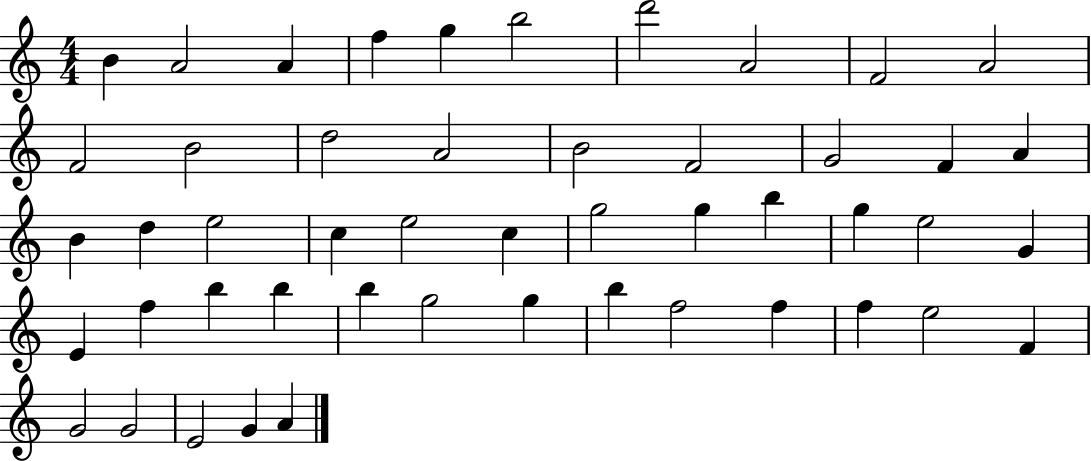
B4/q A4/h A4/q F5/q G5/q B5/h D6/h A4/h F4/h A4/h F4/h B4/h D5/h A4/h B4/h F4/h G4/h F4/q A4/q B4/q D5/q E5/h C5/q E5/h C5/q G5/h G5/q B5/q G5/q E5/h G4/q E4/q F5/q B5/q B5/q B5/q G5/h G5/q B5/q F5/h F5/q F5/q E5/h F4/q G4/h G4/h E4/h G4/q A4/q